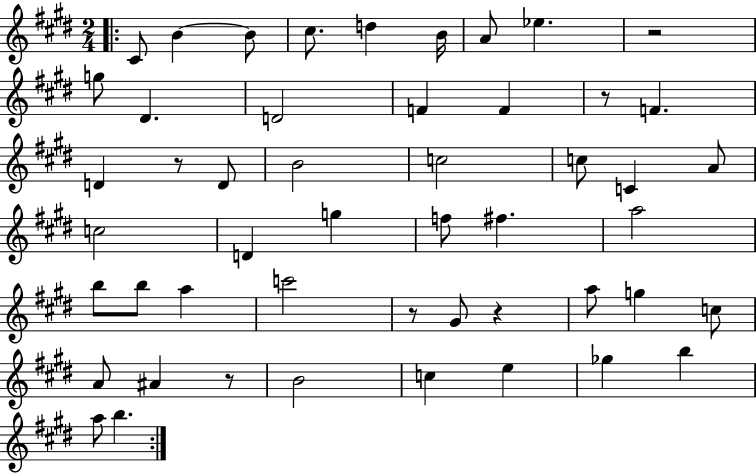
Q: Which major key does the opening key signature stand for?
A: E major